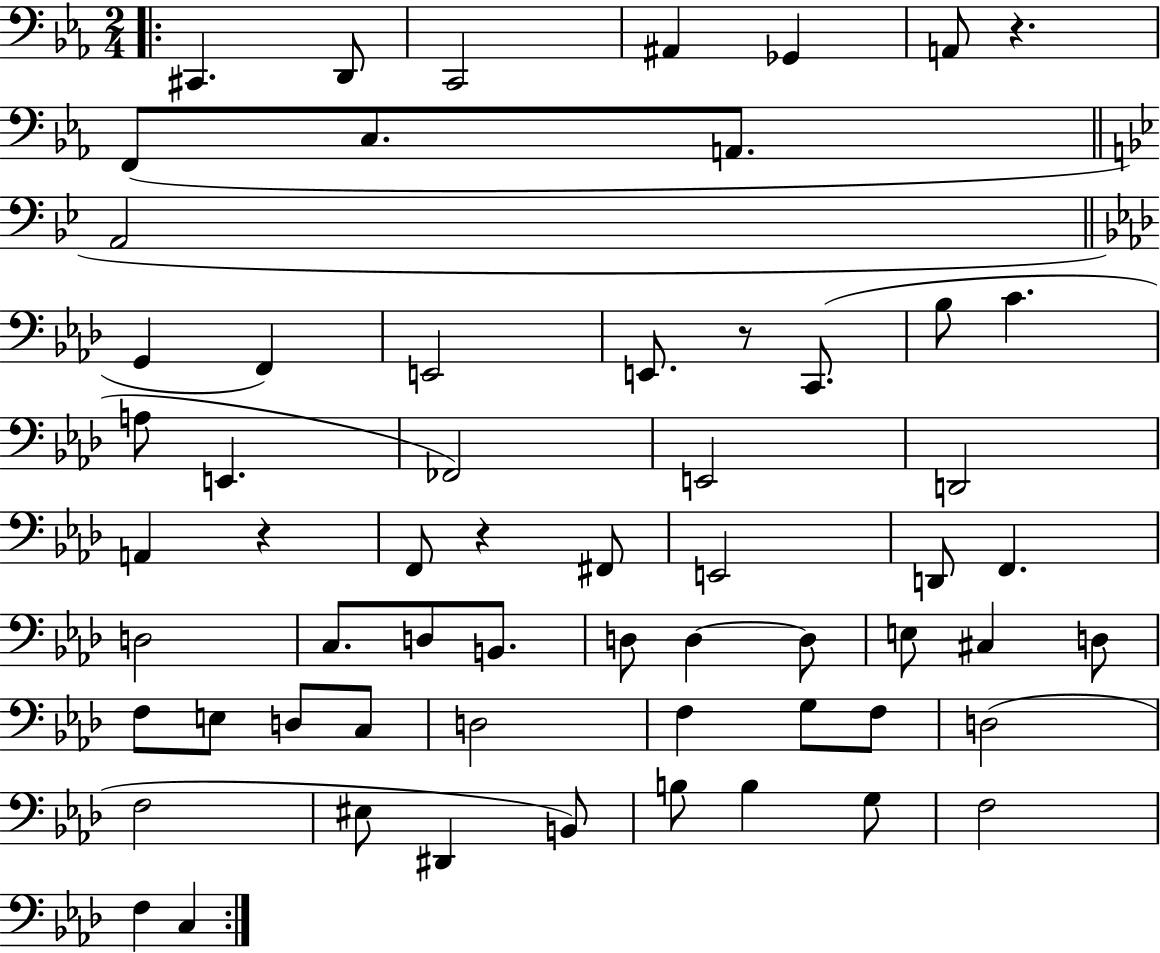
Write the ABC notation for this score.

X:1
T:
M:2/4
L:1/8
K:Eb clef=bass
|: ^C,,3 D,, | C,,4 | ^A,,2 _G,,2 | =A,, z3 |
(F,, C,3/2 =A,,3/2 ||
K:Gm clef=bass
A,,4 ||
K:Ab clef=bass
G,,2 F,,2) | =E,,4 | =E,,3/2 z (C,,3/2 | B, C3 |
=A, =E,,3 | _F,,4) | =E,,4 | =D,,4 |
=A,,2 z2 | F,, z2 ^F,, | =E,,4 | =D,, F,,3 |
=D,4 | C,3/2 =D, =B,,3/2 | =D, =D,2- =D, | =E, ^C,2 =D, |
F, =E, =D, C, | =D,4 | F,2 G, F, | (=D,4 |
F,4 | ^E, ^D,,2 =B,,) | =B, =B,2 G, | F,4 |
F,2 C,2 :|